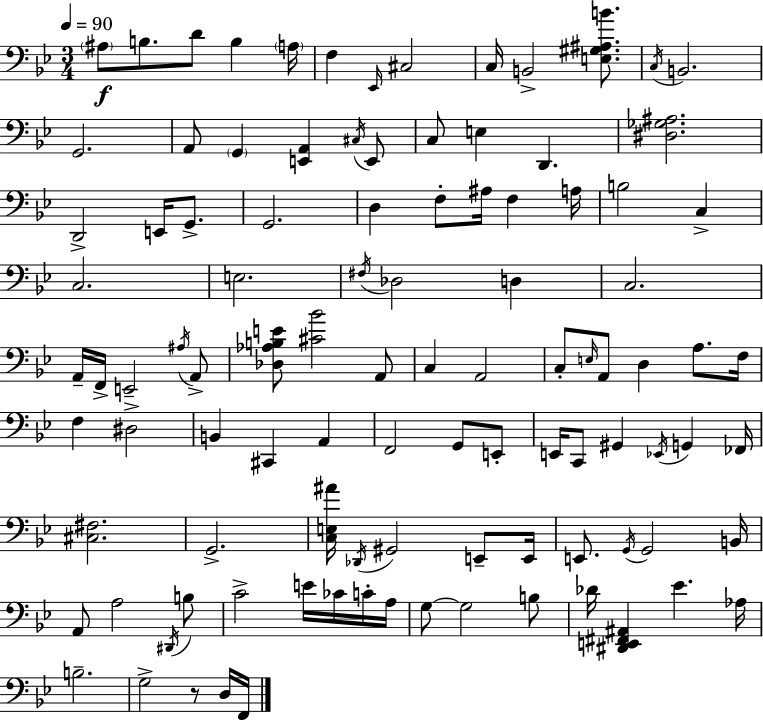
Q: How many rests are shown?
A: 1